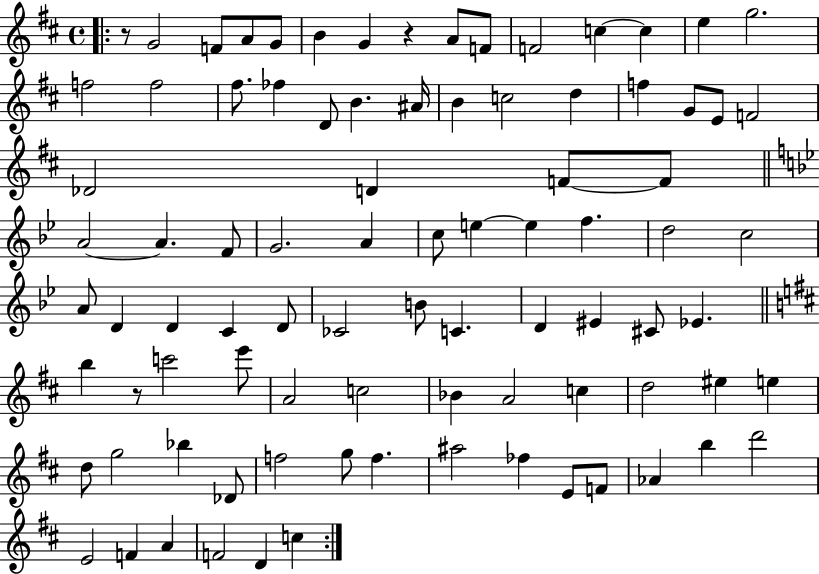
X:1
T:
M:C
L:1/8
K:D
|: z G4 =F A G | B2 G2 z2 A =F | =F4 =c2- =c2 | e2 g6 |
=f4 =f4 | f3/2 _f2 D B3 ^A/2 | B2 =c4 d2 | =f2 G E =F4 |
_D4 =D2 =F- =F ||
K:Bb
A4- A3 F | G6 A2 | c =e2- =e2 f3 | d4 c4 |
A D2 D2 C2 D | _C4 =B =C3 | D2 ^E2 ^C _E3 ||
K:D
b2 z =c'4 e' | A4 =c4 | _B2 A4 =c2 | d4 ^e2 =e2 |
d g4 _b2 _D | =f4 g =f3 | ^a4 _f2 E =F | _A2 b2 d'4 |
E4 =F2 A2 | =F4 D2 =c2 :|